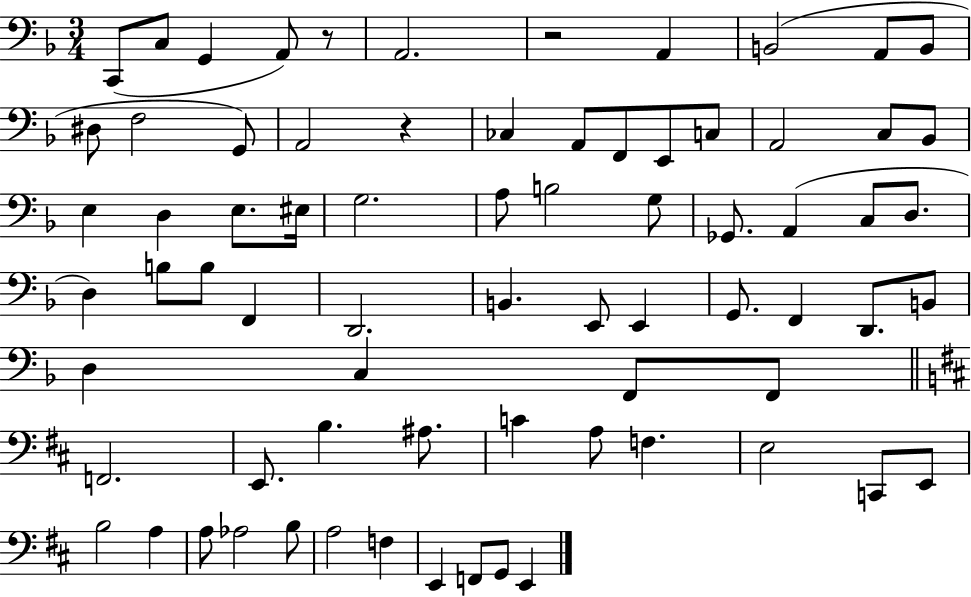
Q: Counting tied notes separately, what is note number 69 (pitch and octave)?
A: G2